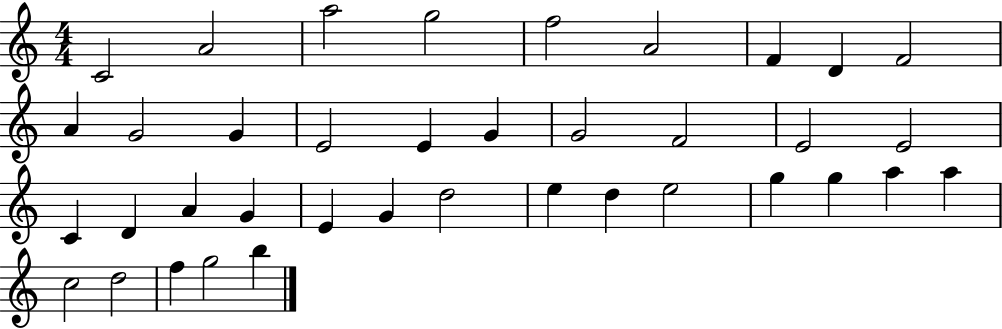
C4/h A4/h A5/h G5/h F5/h A4/h F4/q D4/q F4/h A4/q G4/h G4/q E4/h E4/q G4/q G4/h F4/h E4/h E4/h C4/q D4/q A4/q G4/q E4/q G4/q D5/h E5/q D5/q E5/h G5/q G5/q A5/q A5/q C5/h D5/h F5/q G5/h B5/q